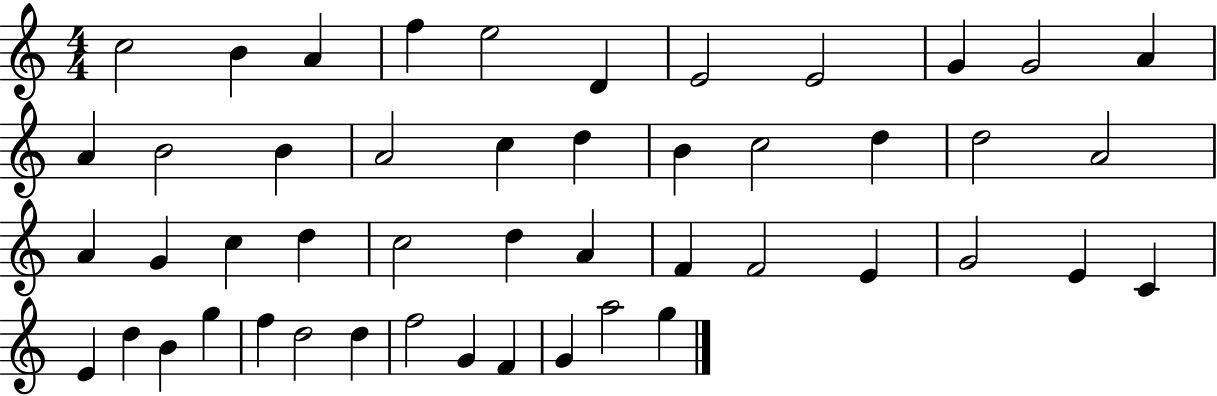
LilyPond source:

{
  \clef treble
  \numericTimeSignature
  \time 4/4
  \key c \major
  c''2 b'4 a'4 | f''4 e''2 d'4 | e'2 e'2 | g'4 g'2 a'4 | \break a'4 b'2 b'4 | a'2 c''4 d''4 | b'4 c''2 d''4 | d''2 a'2 | \break a'4 g'4 c''4 d''4 | c''2 d''4 a'4 | f'4 f'2 e'4 | g'2 e'4 c'4 | \break e'4 d''4 b'4 g''4 | f''4 d''2 d''4 | f''2 g'4 f'4 | g'4 a''2 g''4 | \break \bar "|."
}